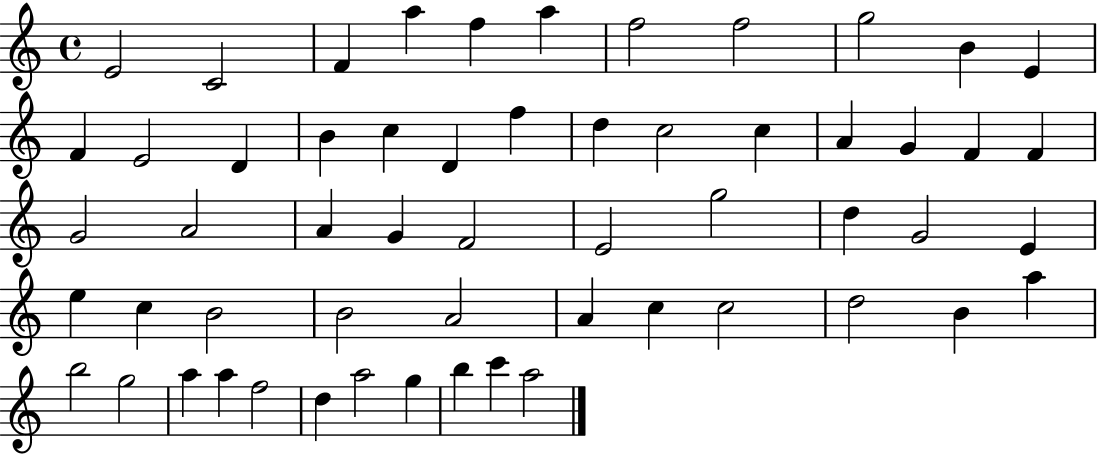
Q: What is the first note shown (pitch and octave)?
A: E4